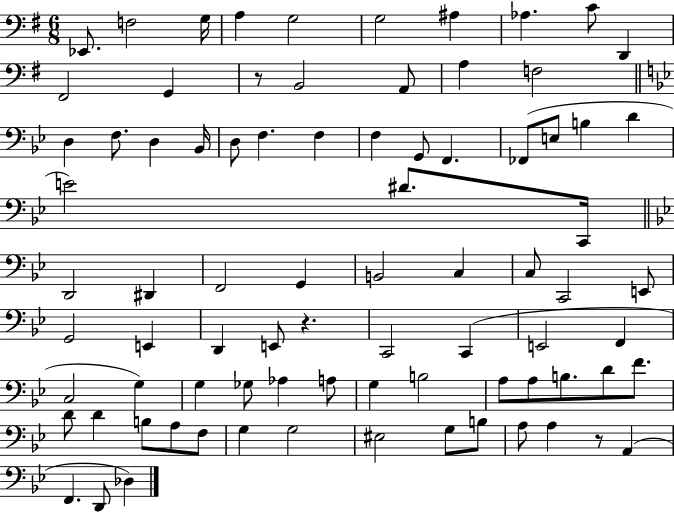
X:1
T:
M:6/8
L:1/8
K:G clef=bass
_E,,3/2 =F,4 G,/2 | A,2 G,4 | G,4 ^A,2 | _A,3 C D,,2 |
F,,4 G,,2 | z B,,4 A,, | A,2 =F,4 ||
K:Bb clef=bass
D,2 F,3/2 D,2 B,,/2 | D, F,3 F,2 | F,2 G,, F,,3 | (_F,, =E, =B,2 D2 |
=E4) ^D3/2 C,,/2 ||
K:Gm clef=bass
D,,4 ^D,,2 | F,,4 G,,2 | =B,,4 C,2 | C, C,,4 =E,, |
G,,4 =E,,2 | D,,2 =E,, z3 | C,,4 (C,,2 | =E,,4 F,,2 |
C,4 G,2) | G,2 _G, _A,2 =A, | G,2 =B,4 | A, A, =B,3/2 D F3/2 |
D D2 =B, A, F, | G,2 G,4 | ^E,4 G, =B, | A, A,2 z (A,,2 |
F,,3 D,, _D,2) |]